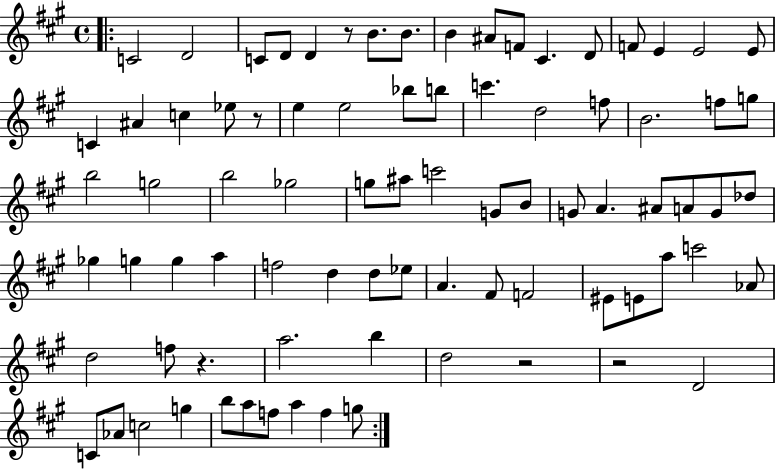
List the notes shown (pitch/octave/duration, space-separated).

C4/h D4/h C4/e D4/e D4/q R/e B4/e. B4/e. B4/q A#4/e F4/e C#4/q. D4/e F4/e E4/q E4/h E4/e C4/q A#4/q C5/q Eb5/e R/e E5/q E5/h Bb5/e B5/e C6/q. D5/h F5/e B4/h. F5/e G5/e B5/h G5/h B5/h Gb5/h G5/e A#5/e C6/h G4/e B4/e G4/e A4/q. A#4/e A4/e G4/e Db5/e Gb5/q G5/q G5/q A5/q F5/h D5/q D5/e Eb5/e A4/q. F#4/e F4/h E#4/e E4/e A5/e C6/h Ab4/e D5/h F5/e R/q. A5/h. B5/q D5/h R/h R/h D4/h C4/e Ab4/e C5/h G5/q B5/e A5/e F5/e A5/q F5/q G5/e